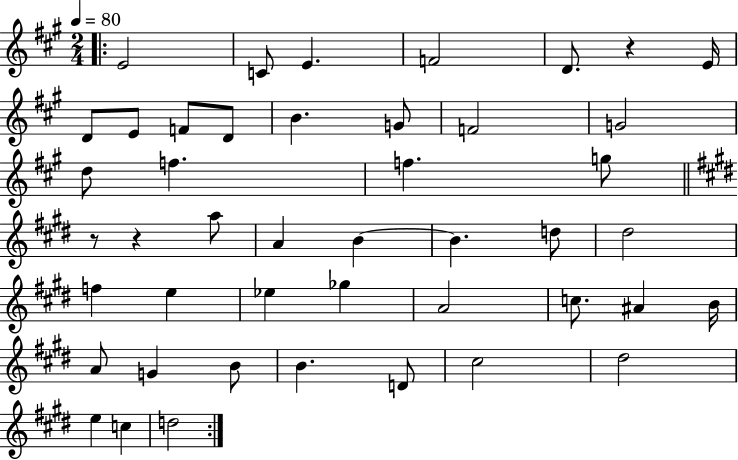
X:1
T:
M:2/4
L:1/8
Q:1/4=80
K:A
|: E4 | =C E3 | =F4 | D3/2 z2 E/2 |
D E =F D | B3 =G | =F4 | =G4 |
d =f3 | =f3 =g ||
K:E
z z2 a | A2 B2- | B3 =d | d4 |
=f2 e2 | _e2 _g2 | A4 | =c3/2 ^A2 B/2 |
A =G2 B | B3 =D | c4 | d4 |
e2 =c2 | =d4 :|